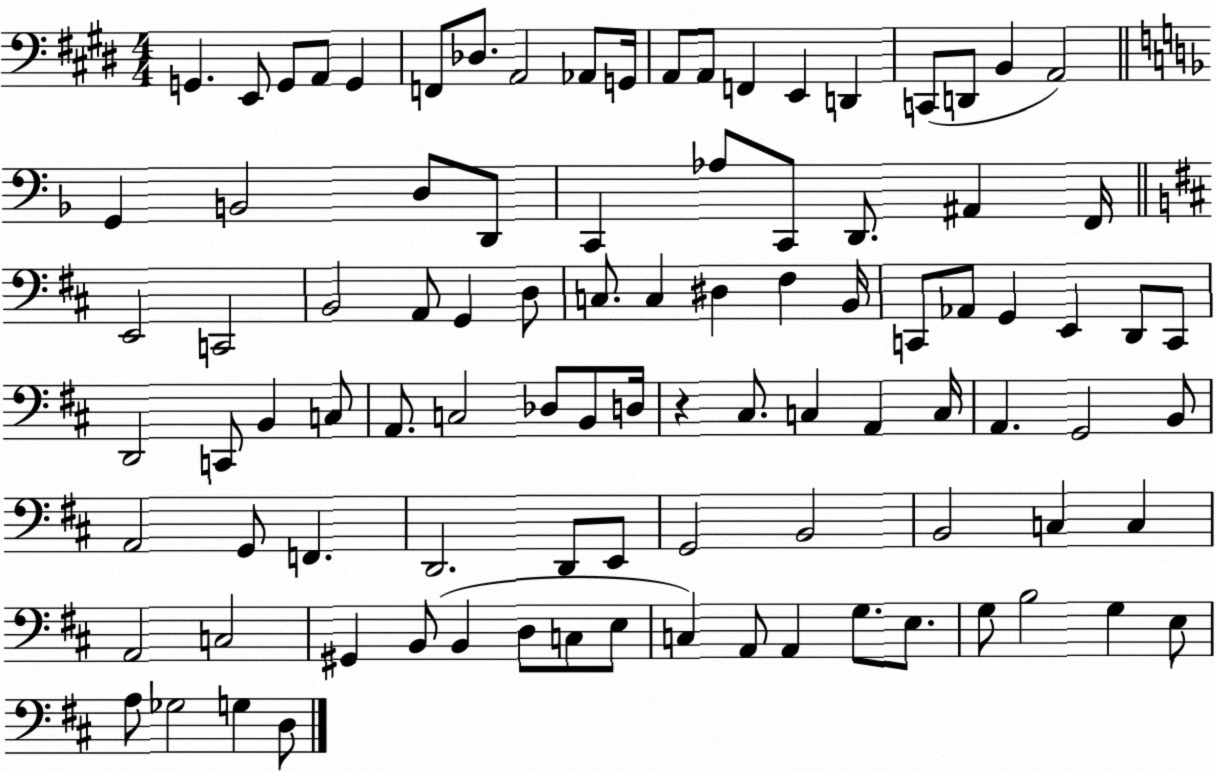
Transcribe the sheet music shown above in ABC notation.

X:1
T:
M:4/4
L:1/8
K:E clef=bass
=G,,3 E,, =G,, A,, =G,,2 | =F,, _D,3/2 A,,4 _A,, =G,,/2 | A,, A,, =F,,2 E,,2 =D,,2 | (=C,, =D,, B,,2 A,,4) ||
K:F clef=bass
G,,2 =B,,4 D, D,, | C,,2 _A, C,, D,,3/2 ^A,,2 F,,/2 ||
K:D clef=bass
E,,4 =C,,4 | B,,4 A,, G,,2 D, | =C,3/2 =C,2 ^D,2 F,2 B,,/2 | =C,, _A,, G,,2 E,,2 D,, =C,, |
D,,4 =C,, B,,2 =C, | A,,3/2 =C,4 _D, B,, =D,/2 | z2 C,3/2 =C,2 A,,2 =C,/2 | A,,3 G,,4 B,, |
A,,4 G,, =F,,3 | D,,6 D,, E,, | G,,4 B,,4 | B,,4 =C,2 =C,2 |
A,,4 =C,4 | ^G,,2 (B,, B,,2 D, =C, E, | =C,2) A,, A,,2 G,3/2 E,3/2 | G, B,4 G,2 E, |
A, _G,4 =G,2 D, |]